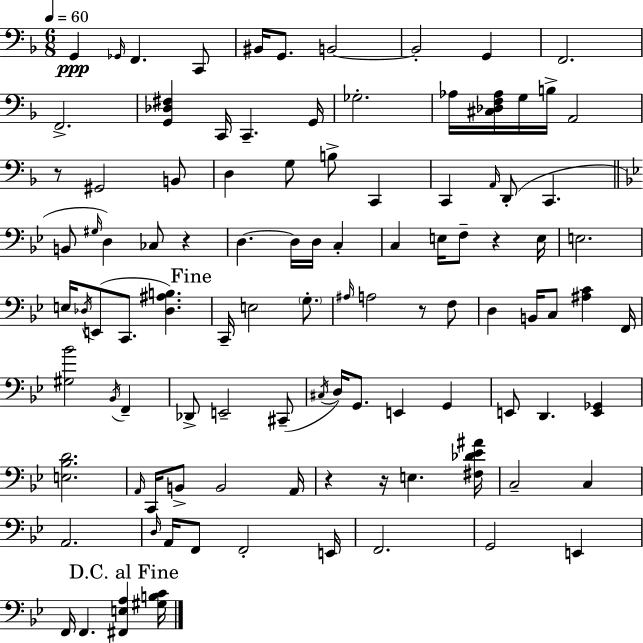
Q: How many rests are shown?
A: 6